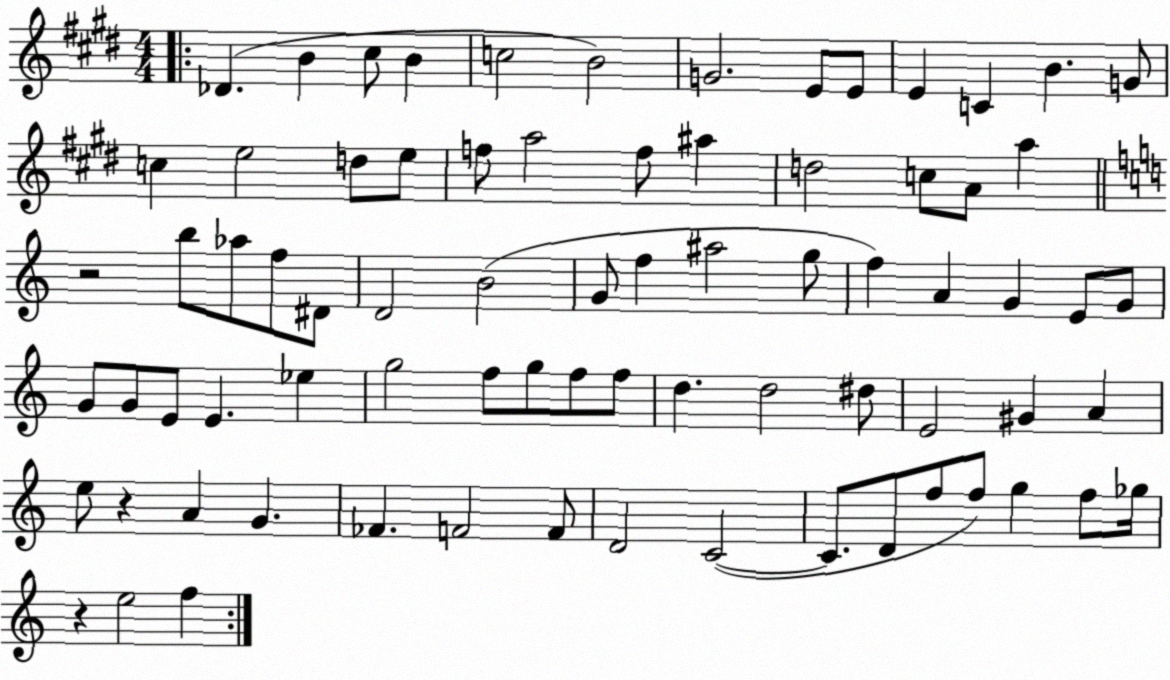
X:1
T:
M:4/4
L:1/8
K:E
|: (_D3 B2 c B2 | =c4 B4) | =G6 E E | E2 =C2 B3 =G |
=c2 e4 =d e | =f a4 =f ^a2 | =d4 =c A a2 ||
K:C
z4 b _a f ^D | D4 (B4 | G f2 ^a4 g | f2) A2 G2 E G |
G G E E3 _e2 | g4 f g f f | d3 d4 ^d | E4 ^G2 A2 |
e z2 A2 G3 | _F3 =F4 =F | D4 (C4- | C3/2 D f f) g2 f _g/2 |
z2 e4 f2 :|